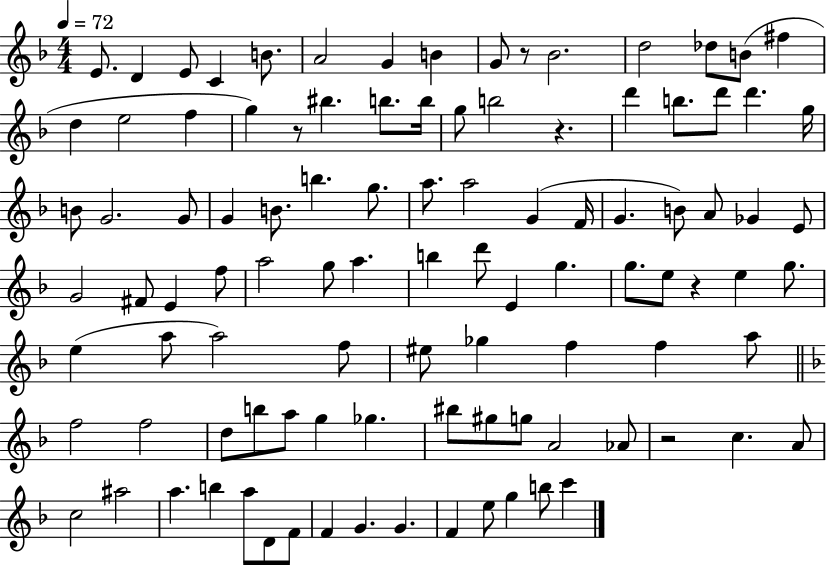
{
  \clef treble
  \numericTimeSignature
  \time 4/4
  \key f \major
  \tempo 4 = 72
  e'8. d'4 e'8 c'4 b'8. | a'2 g'4 b'4 | g'8 r8 bes'2. | d''2 des''8 b'8( fis''4 | \break d''4 e''2 f''4 | g''4) r8 bis''4. b''8. b''16 | g''8 b''2 r4. | d'''4 b''8. d'''8 d'''4. g''16 | \break b'8 g'2. g'8 | g'4 b'8. b''4. g''8. | a''8. a''2 g'4( f'16 | g'4. b'8) a'8 ges'4 e'8 | \break g'2 fis'8 e'4 f''8 | a''2 g''8 a''4. | b''4 d'''8 e'4 g''4. | g''8. e''8 r4 e''4 g''8. | \break e''4( a''8 a''2) f''8 | eis''8 ges''4 f''4 f''4 a''8 | \bar "||" \break \key f \major f''2 f''2 | d''8 b''8 a''8 g''4 ges''4. | bis''8 gis''8 g''8 a'2 aes'8 | r2 c''4. a'8 | \break c''2 ais''2 | a''4. b''4 a''8 d'8 f'8 | f'4 g'4. g'4. | f'4 e''8 g''4 b''8 c'''4 | \break \bar "|."
}